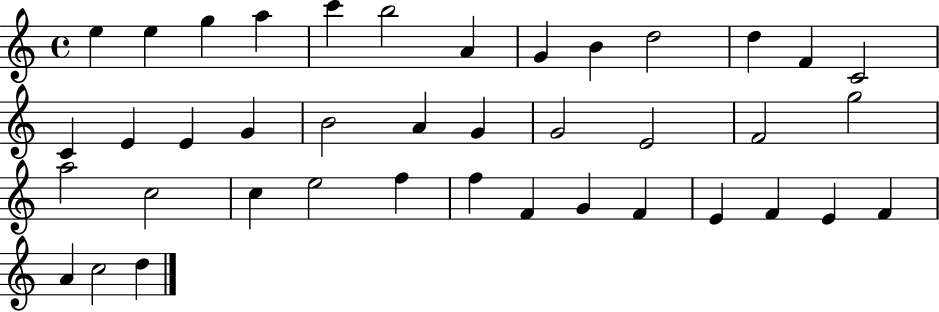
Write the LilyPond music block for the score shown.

{
  \clef treble
  \time 4/4
  \defaultTimeSignature
  \key c \major
  e''4 e''4 g''4 a''4 | c'''4 b''2 a'4 | g'4 b'4 d''2 | d''4 f'4 c'2 | \break c'4 e'4 e'4 g'4 | b'2 a'4 g'4 | g'2 e'2 | f'2 g''2 | \break a''2 c''2 | c''4 e''2 f''4 | f''4 f'4 g'4 f'4 | e'4 f'4 e'4 f'4 | \break a'4 c''2 d''4 | \bar "|."
}